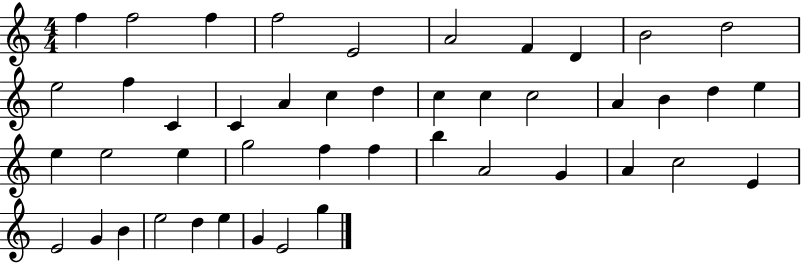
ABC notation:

X:1
T:
M:4/4
L:1/8
K:C
f2 f4 f2 | f4 E4 | A4 F2 D2 | B4 d4 |
e4 f2 C2 | C2 A2 c2 d2 | c2 c2 c4 | A2 B2 d2 e2 |
e2 e4 e2 | g4 f2 f2 | b2 A4 G2 | A2 c4 E2 |
E4 G2 B2 | e4 d2 e2 | G2 E4 g2 |]